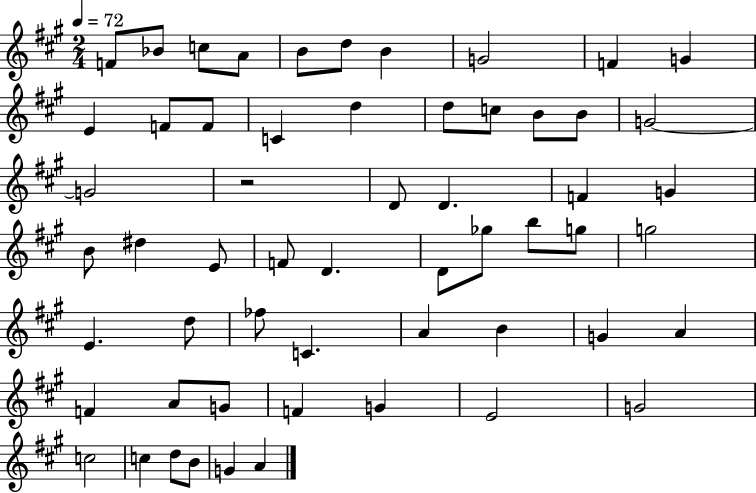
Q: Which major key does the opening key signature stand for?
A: A major